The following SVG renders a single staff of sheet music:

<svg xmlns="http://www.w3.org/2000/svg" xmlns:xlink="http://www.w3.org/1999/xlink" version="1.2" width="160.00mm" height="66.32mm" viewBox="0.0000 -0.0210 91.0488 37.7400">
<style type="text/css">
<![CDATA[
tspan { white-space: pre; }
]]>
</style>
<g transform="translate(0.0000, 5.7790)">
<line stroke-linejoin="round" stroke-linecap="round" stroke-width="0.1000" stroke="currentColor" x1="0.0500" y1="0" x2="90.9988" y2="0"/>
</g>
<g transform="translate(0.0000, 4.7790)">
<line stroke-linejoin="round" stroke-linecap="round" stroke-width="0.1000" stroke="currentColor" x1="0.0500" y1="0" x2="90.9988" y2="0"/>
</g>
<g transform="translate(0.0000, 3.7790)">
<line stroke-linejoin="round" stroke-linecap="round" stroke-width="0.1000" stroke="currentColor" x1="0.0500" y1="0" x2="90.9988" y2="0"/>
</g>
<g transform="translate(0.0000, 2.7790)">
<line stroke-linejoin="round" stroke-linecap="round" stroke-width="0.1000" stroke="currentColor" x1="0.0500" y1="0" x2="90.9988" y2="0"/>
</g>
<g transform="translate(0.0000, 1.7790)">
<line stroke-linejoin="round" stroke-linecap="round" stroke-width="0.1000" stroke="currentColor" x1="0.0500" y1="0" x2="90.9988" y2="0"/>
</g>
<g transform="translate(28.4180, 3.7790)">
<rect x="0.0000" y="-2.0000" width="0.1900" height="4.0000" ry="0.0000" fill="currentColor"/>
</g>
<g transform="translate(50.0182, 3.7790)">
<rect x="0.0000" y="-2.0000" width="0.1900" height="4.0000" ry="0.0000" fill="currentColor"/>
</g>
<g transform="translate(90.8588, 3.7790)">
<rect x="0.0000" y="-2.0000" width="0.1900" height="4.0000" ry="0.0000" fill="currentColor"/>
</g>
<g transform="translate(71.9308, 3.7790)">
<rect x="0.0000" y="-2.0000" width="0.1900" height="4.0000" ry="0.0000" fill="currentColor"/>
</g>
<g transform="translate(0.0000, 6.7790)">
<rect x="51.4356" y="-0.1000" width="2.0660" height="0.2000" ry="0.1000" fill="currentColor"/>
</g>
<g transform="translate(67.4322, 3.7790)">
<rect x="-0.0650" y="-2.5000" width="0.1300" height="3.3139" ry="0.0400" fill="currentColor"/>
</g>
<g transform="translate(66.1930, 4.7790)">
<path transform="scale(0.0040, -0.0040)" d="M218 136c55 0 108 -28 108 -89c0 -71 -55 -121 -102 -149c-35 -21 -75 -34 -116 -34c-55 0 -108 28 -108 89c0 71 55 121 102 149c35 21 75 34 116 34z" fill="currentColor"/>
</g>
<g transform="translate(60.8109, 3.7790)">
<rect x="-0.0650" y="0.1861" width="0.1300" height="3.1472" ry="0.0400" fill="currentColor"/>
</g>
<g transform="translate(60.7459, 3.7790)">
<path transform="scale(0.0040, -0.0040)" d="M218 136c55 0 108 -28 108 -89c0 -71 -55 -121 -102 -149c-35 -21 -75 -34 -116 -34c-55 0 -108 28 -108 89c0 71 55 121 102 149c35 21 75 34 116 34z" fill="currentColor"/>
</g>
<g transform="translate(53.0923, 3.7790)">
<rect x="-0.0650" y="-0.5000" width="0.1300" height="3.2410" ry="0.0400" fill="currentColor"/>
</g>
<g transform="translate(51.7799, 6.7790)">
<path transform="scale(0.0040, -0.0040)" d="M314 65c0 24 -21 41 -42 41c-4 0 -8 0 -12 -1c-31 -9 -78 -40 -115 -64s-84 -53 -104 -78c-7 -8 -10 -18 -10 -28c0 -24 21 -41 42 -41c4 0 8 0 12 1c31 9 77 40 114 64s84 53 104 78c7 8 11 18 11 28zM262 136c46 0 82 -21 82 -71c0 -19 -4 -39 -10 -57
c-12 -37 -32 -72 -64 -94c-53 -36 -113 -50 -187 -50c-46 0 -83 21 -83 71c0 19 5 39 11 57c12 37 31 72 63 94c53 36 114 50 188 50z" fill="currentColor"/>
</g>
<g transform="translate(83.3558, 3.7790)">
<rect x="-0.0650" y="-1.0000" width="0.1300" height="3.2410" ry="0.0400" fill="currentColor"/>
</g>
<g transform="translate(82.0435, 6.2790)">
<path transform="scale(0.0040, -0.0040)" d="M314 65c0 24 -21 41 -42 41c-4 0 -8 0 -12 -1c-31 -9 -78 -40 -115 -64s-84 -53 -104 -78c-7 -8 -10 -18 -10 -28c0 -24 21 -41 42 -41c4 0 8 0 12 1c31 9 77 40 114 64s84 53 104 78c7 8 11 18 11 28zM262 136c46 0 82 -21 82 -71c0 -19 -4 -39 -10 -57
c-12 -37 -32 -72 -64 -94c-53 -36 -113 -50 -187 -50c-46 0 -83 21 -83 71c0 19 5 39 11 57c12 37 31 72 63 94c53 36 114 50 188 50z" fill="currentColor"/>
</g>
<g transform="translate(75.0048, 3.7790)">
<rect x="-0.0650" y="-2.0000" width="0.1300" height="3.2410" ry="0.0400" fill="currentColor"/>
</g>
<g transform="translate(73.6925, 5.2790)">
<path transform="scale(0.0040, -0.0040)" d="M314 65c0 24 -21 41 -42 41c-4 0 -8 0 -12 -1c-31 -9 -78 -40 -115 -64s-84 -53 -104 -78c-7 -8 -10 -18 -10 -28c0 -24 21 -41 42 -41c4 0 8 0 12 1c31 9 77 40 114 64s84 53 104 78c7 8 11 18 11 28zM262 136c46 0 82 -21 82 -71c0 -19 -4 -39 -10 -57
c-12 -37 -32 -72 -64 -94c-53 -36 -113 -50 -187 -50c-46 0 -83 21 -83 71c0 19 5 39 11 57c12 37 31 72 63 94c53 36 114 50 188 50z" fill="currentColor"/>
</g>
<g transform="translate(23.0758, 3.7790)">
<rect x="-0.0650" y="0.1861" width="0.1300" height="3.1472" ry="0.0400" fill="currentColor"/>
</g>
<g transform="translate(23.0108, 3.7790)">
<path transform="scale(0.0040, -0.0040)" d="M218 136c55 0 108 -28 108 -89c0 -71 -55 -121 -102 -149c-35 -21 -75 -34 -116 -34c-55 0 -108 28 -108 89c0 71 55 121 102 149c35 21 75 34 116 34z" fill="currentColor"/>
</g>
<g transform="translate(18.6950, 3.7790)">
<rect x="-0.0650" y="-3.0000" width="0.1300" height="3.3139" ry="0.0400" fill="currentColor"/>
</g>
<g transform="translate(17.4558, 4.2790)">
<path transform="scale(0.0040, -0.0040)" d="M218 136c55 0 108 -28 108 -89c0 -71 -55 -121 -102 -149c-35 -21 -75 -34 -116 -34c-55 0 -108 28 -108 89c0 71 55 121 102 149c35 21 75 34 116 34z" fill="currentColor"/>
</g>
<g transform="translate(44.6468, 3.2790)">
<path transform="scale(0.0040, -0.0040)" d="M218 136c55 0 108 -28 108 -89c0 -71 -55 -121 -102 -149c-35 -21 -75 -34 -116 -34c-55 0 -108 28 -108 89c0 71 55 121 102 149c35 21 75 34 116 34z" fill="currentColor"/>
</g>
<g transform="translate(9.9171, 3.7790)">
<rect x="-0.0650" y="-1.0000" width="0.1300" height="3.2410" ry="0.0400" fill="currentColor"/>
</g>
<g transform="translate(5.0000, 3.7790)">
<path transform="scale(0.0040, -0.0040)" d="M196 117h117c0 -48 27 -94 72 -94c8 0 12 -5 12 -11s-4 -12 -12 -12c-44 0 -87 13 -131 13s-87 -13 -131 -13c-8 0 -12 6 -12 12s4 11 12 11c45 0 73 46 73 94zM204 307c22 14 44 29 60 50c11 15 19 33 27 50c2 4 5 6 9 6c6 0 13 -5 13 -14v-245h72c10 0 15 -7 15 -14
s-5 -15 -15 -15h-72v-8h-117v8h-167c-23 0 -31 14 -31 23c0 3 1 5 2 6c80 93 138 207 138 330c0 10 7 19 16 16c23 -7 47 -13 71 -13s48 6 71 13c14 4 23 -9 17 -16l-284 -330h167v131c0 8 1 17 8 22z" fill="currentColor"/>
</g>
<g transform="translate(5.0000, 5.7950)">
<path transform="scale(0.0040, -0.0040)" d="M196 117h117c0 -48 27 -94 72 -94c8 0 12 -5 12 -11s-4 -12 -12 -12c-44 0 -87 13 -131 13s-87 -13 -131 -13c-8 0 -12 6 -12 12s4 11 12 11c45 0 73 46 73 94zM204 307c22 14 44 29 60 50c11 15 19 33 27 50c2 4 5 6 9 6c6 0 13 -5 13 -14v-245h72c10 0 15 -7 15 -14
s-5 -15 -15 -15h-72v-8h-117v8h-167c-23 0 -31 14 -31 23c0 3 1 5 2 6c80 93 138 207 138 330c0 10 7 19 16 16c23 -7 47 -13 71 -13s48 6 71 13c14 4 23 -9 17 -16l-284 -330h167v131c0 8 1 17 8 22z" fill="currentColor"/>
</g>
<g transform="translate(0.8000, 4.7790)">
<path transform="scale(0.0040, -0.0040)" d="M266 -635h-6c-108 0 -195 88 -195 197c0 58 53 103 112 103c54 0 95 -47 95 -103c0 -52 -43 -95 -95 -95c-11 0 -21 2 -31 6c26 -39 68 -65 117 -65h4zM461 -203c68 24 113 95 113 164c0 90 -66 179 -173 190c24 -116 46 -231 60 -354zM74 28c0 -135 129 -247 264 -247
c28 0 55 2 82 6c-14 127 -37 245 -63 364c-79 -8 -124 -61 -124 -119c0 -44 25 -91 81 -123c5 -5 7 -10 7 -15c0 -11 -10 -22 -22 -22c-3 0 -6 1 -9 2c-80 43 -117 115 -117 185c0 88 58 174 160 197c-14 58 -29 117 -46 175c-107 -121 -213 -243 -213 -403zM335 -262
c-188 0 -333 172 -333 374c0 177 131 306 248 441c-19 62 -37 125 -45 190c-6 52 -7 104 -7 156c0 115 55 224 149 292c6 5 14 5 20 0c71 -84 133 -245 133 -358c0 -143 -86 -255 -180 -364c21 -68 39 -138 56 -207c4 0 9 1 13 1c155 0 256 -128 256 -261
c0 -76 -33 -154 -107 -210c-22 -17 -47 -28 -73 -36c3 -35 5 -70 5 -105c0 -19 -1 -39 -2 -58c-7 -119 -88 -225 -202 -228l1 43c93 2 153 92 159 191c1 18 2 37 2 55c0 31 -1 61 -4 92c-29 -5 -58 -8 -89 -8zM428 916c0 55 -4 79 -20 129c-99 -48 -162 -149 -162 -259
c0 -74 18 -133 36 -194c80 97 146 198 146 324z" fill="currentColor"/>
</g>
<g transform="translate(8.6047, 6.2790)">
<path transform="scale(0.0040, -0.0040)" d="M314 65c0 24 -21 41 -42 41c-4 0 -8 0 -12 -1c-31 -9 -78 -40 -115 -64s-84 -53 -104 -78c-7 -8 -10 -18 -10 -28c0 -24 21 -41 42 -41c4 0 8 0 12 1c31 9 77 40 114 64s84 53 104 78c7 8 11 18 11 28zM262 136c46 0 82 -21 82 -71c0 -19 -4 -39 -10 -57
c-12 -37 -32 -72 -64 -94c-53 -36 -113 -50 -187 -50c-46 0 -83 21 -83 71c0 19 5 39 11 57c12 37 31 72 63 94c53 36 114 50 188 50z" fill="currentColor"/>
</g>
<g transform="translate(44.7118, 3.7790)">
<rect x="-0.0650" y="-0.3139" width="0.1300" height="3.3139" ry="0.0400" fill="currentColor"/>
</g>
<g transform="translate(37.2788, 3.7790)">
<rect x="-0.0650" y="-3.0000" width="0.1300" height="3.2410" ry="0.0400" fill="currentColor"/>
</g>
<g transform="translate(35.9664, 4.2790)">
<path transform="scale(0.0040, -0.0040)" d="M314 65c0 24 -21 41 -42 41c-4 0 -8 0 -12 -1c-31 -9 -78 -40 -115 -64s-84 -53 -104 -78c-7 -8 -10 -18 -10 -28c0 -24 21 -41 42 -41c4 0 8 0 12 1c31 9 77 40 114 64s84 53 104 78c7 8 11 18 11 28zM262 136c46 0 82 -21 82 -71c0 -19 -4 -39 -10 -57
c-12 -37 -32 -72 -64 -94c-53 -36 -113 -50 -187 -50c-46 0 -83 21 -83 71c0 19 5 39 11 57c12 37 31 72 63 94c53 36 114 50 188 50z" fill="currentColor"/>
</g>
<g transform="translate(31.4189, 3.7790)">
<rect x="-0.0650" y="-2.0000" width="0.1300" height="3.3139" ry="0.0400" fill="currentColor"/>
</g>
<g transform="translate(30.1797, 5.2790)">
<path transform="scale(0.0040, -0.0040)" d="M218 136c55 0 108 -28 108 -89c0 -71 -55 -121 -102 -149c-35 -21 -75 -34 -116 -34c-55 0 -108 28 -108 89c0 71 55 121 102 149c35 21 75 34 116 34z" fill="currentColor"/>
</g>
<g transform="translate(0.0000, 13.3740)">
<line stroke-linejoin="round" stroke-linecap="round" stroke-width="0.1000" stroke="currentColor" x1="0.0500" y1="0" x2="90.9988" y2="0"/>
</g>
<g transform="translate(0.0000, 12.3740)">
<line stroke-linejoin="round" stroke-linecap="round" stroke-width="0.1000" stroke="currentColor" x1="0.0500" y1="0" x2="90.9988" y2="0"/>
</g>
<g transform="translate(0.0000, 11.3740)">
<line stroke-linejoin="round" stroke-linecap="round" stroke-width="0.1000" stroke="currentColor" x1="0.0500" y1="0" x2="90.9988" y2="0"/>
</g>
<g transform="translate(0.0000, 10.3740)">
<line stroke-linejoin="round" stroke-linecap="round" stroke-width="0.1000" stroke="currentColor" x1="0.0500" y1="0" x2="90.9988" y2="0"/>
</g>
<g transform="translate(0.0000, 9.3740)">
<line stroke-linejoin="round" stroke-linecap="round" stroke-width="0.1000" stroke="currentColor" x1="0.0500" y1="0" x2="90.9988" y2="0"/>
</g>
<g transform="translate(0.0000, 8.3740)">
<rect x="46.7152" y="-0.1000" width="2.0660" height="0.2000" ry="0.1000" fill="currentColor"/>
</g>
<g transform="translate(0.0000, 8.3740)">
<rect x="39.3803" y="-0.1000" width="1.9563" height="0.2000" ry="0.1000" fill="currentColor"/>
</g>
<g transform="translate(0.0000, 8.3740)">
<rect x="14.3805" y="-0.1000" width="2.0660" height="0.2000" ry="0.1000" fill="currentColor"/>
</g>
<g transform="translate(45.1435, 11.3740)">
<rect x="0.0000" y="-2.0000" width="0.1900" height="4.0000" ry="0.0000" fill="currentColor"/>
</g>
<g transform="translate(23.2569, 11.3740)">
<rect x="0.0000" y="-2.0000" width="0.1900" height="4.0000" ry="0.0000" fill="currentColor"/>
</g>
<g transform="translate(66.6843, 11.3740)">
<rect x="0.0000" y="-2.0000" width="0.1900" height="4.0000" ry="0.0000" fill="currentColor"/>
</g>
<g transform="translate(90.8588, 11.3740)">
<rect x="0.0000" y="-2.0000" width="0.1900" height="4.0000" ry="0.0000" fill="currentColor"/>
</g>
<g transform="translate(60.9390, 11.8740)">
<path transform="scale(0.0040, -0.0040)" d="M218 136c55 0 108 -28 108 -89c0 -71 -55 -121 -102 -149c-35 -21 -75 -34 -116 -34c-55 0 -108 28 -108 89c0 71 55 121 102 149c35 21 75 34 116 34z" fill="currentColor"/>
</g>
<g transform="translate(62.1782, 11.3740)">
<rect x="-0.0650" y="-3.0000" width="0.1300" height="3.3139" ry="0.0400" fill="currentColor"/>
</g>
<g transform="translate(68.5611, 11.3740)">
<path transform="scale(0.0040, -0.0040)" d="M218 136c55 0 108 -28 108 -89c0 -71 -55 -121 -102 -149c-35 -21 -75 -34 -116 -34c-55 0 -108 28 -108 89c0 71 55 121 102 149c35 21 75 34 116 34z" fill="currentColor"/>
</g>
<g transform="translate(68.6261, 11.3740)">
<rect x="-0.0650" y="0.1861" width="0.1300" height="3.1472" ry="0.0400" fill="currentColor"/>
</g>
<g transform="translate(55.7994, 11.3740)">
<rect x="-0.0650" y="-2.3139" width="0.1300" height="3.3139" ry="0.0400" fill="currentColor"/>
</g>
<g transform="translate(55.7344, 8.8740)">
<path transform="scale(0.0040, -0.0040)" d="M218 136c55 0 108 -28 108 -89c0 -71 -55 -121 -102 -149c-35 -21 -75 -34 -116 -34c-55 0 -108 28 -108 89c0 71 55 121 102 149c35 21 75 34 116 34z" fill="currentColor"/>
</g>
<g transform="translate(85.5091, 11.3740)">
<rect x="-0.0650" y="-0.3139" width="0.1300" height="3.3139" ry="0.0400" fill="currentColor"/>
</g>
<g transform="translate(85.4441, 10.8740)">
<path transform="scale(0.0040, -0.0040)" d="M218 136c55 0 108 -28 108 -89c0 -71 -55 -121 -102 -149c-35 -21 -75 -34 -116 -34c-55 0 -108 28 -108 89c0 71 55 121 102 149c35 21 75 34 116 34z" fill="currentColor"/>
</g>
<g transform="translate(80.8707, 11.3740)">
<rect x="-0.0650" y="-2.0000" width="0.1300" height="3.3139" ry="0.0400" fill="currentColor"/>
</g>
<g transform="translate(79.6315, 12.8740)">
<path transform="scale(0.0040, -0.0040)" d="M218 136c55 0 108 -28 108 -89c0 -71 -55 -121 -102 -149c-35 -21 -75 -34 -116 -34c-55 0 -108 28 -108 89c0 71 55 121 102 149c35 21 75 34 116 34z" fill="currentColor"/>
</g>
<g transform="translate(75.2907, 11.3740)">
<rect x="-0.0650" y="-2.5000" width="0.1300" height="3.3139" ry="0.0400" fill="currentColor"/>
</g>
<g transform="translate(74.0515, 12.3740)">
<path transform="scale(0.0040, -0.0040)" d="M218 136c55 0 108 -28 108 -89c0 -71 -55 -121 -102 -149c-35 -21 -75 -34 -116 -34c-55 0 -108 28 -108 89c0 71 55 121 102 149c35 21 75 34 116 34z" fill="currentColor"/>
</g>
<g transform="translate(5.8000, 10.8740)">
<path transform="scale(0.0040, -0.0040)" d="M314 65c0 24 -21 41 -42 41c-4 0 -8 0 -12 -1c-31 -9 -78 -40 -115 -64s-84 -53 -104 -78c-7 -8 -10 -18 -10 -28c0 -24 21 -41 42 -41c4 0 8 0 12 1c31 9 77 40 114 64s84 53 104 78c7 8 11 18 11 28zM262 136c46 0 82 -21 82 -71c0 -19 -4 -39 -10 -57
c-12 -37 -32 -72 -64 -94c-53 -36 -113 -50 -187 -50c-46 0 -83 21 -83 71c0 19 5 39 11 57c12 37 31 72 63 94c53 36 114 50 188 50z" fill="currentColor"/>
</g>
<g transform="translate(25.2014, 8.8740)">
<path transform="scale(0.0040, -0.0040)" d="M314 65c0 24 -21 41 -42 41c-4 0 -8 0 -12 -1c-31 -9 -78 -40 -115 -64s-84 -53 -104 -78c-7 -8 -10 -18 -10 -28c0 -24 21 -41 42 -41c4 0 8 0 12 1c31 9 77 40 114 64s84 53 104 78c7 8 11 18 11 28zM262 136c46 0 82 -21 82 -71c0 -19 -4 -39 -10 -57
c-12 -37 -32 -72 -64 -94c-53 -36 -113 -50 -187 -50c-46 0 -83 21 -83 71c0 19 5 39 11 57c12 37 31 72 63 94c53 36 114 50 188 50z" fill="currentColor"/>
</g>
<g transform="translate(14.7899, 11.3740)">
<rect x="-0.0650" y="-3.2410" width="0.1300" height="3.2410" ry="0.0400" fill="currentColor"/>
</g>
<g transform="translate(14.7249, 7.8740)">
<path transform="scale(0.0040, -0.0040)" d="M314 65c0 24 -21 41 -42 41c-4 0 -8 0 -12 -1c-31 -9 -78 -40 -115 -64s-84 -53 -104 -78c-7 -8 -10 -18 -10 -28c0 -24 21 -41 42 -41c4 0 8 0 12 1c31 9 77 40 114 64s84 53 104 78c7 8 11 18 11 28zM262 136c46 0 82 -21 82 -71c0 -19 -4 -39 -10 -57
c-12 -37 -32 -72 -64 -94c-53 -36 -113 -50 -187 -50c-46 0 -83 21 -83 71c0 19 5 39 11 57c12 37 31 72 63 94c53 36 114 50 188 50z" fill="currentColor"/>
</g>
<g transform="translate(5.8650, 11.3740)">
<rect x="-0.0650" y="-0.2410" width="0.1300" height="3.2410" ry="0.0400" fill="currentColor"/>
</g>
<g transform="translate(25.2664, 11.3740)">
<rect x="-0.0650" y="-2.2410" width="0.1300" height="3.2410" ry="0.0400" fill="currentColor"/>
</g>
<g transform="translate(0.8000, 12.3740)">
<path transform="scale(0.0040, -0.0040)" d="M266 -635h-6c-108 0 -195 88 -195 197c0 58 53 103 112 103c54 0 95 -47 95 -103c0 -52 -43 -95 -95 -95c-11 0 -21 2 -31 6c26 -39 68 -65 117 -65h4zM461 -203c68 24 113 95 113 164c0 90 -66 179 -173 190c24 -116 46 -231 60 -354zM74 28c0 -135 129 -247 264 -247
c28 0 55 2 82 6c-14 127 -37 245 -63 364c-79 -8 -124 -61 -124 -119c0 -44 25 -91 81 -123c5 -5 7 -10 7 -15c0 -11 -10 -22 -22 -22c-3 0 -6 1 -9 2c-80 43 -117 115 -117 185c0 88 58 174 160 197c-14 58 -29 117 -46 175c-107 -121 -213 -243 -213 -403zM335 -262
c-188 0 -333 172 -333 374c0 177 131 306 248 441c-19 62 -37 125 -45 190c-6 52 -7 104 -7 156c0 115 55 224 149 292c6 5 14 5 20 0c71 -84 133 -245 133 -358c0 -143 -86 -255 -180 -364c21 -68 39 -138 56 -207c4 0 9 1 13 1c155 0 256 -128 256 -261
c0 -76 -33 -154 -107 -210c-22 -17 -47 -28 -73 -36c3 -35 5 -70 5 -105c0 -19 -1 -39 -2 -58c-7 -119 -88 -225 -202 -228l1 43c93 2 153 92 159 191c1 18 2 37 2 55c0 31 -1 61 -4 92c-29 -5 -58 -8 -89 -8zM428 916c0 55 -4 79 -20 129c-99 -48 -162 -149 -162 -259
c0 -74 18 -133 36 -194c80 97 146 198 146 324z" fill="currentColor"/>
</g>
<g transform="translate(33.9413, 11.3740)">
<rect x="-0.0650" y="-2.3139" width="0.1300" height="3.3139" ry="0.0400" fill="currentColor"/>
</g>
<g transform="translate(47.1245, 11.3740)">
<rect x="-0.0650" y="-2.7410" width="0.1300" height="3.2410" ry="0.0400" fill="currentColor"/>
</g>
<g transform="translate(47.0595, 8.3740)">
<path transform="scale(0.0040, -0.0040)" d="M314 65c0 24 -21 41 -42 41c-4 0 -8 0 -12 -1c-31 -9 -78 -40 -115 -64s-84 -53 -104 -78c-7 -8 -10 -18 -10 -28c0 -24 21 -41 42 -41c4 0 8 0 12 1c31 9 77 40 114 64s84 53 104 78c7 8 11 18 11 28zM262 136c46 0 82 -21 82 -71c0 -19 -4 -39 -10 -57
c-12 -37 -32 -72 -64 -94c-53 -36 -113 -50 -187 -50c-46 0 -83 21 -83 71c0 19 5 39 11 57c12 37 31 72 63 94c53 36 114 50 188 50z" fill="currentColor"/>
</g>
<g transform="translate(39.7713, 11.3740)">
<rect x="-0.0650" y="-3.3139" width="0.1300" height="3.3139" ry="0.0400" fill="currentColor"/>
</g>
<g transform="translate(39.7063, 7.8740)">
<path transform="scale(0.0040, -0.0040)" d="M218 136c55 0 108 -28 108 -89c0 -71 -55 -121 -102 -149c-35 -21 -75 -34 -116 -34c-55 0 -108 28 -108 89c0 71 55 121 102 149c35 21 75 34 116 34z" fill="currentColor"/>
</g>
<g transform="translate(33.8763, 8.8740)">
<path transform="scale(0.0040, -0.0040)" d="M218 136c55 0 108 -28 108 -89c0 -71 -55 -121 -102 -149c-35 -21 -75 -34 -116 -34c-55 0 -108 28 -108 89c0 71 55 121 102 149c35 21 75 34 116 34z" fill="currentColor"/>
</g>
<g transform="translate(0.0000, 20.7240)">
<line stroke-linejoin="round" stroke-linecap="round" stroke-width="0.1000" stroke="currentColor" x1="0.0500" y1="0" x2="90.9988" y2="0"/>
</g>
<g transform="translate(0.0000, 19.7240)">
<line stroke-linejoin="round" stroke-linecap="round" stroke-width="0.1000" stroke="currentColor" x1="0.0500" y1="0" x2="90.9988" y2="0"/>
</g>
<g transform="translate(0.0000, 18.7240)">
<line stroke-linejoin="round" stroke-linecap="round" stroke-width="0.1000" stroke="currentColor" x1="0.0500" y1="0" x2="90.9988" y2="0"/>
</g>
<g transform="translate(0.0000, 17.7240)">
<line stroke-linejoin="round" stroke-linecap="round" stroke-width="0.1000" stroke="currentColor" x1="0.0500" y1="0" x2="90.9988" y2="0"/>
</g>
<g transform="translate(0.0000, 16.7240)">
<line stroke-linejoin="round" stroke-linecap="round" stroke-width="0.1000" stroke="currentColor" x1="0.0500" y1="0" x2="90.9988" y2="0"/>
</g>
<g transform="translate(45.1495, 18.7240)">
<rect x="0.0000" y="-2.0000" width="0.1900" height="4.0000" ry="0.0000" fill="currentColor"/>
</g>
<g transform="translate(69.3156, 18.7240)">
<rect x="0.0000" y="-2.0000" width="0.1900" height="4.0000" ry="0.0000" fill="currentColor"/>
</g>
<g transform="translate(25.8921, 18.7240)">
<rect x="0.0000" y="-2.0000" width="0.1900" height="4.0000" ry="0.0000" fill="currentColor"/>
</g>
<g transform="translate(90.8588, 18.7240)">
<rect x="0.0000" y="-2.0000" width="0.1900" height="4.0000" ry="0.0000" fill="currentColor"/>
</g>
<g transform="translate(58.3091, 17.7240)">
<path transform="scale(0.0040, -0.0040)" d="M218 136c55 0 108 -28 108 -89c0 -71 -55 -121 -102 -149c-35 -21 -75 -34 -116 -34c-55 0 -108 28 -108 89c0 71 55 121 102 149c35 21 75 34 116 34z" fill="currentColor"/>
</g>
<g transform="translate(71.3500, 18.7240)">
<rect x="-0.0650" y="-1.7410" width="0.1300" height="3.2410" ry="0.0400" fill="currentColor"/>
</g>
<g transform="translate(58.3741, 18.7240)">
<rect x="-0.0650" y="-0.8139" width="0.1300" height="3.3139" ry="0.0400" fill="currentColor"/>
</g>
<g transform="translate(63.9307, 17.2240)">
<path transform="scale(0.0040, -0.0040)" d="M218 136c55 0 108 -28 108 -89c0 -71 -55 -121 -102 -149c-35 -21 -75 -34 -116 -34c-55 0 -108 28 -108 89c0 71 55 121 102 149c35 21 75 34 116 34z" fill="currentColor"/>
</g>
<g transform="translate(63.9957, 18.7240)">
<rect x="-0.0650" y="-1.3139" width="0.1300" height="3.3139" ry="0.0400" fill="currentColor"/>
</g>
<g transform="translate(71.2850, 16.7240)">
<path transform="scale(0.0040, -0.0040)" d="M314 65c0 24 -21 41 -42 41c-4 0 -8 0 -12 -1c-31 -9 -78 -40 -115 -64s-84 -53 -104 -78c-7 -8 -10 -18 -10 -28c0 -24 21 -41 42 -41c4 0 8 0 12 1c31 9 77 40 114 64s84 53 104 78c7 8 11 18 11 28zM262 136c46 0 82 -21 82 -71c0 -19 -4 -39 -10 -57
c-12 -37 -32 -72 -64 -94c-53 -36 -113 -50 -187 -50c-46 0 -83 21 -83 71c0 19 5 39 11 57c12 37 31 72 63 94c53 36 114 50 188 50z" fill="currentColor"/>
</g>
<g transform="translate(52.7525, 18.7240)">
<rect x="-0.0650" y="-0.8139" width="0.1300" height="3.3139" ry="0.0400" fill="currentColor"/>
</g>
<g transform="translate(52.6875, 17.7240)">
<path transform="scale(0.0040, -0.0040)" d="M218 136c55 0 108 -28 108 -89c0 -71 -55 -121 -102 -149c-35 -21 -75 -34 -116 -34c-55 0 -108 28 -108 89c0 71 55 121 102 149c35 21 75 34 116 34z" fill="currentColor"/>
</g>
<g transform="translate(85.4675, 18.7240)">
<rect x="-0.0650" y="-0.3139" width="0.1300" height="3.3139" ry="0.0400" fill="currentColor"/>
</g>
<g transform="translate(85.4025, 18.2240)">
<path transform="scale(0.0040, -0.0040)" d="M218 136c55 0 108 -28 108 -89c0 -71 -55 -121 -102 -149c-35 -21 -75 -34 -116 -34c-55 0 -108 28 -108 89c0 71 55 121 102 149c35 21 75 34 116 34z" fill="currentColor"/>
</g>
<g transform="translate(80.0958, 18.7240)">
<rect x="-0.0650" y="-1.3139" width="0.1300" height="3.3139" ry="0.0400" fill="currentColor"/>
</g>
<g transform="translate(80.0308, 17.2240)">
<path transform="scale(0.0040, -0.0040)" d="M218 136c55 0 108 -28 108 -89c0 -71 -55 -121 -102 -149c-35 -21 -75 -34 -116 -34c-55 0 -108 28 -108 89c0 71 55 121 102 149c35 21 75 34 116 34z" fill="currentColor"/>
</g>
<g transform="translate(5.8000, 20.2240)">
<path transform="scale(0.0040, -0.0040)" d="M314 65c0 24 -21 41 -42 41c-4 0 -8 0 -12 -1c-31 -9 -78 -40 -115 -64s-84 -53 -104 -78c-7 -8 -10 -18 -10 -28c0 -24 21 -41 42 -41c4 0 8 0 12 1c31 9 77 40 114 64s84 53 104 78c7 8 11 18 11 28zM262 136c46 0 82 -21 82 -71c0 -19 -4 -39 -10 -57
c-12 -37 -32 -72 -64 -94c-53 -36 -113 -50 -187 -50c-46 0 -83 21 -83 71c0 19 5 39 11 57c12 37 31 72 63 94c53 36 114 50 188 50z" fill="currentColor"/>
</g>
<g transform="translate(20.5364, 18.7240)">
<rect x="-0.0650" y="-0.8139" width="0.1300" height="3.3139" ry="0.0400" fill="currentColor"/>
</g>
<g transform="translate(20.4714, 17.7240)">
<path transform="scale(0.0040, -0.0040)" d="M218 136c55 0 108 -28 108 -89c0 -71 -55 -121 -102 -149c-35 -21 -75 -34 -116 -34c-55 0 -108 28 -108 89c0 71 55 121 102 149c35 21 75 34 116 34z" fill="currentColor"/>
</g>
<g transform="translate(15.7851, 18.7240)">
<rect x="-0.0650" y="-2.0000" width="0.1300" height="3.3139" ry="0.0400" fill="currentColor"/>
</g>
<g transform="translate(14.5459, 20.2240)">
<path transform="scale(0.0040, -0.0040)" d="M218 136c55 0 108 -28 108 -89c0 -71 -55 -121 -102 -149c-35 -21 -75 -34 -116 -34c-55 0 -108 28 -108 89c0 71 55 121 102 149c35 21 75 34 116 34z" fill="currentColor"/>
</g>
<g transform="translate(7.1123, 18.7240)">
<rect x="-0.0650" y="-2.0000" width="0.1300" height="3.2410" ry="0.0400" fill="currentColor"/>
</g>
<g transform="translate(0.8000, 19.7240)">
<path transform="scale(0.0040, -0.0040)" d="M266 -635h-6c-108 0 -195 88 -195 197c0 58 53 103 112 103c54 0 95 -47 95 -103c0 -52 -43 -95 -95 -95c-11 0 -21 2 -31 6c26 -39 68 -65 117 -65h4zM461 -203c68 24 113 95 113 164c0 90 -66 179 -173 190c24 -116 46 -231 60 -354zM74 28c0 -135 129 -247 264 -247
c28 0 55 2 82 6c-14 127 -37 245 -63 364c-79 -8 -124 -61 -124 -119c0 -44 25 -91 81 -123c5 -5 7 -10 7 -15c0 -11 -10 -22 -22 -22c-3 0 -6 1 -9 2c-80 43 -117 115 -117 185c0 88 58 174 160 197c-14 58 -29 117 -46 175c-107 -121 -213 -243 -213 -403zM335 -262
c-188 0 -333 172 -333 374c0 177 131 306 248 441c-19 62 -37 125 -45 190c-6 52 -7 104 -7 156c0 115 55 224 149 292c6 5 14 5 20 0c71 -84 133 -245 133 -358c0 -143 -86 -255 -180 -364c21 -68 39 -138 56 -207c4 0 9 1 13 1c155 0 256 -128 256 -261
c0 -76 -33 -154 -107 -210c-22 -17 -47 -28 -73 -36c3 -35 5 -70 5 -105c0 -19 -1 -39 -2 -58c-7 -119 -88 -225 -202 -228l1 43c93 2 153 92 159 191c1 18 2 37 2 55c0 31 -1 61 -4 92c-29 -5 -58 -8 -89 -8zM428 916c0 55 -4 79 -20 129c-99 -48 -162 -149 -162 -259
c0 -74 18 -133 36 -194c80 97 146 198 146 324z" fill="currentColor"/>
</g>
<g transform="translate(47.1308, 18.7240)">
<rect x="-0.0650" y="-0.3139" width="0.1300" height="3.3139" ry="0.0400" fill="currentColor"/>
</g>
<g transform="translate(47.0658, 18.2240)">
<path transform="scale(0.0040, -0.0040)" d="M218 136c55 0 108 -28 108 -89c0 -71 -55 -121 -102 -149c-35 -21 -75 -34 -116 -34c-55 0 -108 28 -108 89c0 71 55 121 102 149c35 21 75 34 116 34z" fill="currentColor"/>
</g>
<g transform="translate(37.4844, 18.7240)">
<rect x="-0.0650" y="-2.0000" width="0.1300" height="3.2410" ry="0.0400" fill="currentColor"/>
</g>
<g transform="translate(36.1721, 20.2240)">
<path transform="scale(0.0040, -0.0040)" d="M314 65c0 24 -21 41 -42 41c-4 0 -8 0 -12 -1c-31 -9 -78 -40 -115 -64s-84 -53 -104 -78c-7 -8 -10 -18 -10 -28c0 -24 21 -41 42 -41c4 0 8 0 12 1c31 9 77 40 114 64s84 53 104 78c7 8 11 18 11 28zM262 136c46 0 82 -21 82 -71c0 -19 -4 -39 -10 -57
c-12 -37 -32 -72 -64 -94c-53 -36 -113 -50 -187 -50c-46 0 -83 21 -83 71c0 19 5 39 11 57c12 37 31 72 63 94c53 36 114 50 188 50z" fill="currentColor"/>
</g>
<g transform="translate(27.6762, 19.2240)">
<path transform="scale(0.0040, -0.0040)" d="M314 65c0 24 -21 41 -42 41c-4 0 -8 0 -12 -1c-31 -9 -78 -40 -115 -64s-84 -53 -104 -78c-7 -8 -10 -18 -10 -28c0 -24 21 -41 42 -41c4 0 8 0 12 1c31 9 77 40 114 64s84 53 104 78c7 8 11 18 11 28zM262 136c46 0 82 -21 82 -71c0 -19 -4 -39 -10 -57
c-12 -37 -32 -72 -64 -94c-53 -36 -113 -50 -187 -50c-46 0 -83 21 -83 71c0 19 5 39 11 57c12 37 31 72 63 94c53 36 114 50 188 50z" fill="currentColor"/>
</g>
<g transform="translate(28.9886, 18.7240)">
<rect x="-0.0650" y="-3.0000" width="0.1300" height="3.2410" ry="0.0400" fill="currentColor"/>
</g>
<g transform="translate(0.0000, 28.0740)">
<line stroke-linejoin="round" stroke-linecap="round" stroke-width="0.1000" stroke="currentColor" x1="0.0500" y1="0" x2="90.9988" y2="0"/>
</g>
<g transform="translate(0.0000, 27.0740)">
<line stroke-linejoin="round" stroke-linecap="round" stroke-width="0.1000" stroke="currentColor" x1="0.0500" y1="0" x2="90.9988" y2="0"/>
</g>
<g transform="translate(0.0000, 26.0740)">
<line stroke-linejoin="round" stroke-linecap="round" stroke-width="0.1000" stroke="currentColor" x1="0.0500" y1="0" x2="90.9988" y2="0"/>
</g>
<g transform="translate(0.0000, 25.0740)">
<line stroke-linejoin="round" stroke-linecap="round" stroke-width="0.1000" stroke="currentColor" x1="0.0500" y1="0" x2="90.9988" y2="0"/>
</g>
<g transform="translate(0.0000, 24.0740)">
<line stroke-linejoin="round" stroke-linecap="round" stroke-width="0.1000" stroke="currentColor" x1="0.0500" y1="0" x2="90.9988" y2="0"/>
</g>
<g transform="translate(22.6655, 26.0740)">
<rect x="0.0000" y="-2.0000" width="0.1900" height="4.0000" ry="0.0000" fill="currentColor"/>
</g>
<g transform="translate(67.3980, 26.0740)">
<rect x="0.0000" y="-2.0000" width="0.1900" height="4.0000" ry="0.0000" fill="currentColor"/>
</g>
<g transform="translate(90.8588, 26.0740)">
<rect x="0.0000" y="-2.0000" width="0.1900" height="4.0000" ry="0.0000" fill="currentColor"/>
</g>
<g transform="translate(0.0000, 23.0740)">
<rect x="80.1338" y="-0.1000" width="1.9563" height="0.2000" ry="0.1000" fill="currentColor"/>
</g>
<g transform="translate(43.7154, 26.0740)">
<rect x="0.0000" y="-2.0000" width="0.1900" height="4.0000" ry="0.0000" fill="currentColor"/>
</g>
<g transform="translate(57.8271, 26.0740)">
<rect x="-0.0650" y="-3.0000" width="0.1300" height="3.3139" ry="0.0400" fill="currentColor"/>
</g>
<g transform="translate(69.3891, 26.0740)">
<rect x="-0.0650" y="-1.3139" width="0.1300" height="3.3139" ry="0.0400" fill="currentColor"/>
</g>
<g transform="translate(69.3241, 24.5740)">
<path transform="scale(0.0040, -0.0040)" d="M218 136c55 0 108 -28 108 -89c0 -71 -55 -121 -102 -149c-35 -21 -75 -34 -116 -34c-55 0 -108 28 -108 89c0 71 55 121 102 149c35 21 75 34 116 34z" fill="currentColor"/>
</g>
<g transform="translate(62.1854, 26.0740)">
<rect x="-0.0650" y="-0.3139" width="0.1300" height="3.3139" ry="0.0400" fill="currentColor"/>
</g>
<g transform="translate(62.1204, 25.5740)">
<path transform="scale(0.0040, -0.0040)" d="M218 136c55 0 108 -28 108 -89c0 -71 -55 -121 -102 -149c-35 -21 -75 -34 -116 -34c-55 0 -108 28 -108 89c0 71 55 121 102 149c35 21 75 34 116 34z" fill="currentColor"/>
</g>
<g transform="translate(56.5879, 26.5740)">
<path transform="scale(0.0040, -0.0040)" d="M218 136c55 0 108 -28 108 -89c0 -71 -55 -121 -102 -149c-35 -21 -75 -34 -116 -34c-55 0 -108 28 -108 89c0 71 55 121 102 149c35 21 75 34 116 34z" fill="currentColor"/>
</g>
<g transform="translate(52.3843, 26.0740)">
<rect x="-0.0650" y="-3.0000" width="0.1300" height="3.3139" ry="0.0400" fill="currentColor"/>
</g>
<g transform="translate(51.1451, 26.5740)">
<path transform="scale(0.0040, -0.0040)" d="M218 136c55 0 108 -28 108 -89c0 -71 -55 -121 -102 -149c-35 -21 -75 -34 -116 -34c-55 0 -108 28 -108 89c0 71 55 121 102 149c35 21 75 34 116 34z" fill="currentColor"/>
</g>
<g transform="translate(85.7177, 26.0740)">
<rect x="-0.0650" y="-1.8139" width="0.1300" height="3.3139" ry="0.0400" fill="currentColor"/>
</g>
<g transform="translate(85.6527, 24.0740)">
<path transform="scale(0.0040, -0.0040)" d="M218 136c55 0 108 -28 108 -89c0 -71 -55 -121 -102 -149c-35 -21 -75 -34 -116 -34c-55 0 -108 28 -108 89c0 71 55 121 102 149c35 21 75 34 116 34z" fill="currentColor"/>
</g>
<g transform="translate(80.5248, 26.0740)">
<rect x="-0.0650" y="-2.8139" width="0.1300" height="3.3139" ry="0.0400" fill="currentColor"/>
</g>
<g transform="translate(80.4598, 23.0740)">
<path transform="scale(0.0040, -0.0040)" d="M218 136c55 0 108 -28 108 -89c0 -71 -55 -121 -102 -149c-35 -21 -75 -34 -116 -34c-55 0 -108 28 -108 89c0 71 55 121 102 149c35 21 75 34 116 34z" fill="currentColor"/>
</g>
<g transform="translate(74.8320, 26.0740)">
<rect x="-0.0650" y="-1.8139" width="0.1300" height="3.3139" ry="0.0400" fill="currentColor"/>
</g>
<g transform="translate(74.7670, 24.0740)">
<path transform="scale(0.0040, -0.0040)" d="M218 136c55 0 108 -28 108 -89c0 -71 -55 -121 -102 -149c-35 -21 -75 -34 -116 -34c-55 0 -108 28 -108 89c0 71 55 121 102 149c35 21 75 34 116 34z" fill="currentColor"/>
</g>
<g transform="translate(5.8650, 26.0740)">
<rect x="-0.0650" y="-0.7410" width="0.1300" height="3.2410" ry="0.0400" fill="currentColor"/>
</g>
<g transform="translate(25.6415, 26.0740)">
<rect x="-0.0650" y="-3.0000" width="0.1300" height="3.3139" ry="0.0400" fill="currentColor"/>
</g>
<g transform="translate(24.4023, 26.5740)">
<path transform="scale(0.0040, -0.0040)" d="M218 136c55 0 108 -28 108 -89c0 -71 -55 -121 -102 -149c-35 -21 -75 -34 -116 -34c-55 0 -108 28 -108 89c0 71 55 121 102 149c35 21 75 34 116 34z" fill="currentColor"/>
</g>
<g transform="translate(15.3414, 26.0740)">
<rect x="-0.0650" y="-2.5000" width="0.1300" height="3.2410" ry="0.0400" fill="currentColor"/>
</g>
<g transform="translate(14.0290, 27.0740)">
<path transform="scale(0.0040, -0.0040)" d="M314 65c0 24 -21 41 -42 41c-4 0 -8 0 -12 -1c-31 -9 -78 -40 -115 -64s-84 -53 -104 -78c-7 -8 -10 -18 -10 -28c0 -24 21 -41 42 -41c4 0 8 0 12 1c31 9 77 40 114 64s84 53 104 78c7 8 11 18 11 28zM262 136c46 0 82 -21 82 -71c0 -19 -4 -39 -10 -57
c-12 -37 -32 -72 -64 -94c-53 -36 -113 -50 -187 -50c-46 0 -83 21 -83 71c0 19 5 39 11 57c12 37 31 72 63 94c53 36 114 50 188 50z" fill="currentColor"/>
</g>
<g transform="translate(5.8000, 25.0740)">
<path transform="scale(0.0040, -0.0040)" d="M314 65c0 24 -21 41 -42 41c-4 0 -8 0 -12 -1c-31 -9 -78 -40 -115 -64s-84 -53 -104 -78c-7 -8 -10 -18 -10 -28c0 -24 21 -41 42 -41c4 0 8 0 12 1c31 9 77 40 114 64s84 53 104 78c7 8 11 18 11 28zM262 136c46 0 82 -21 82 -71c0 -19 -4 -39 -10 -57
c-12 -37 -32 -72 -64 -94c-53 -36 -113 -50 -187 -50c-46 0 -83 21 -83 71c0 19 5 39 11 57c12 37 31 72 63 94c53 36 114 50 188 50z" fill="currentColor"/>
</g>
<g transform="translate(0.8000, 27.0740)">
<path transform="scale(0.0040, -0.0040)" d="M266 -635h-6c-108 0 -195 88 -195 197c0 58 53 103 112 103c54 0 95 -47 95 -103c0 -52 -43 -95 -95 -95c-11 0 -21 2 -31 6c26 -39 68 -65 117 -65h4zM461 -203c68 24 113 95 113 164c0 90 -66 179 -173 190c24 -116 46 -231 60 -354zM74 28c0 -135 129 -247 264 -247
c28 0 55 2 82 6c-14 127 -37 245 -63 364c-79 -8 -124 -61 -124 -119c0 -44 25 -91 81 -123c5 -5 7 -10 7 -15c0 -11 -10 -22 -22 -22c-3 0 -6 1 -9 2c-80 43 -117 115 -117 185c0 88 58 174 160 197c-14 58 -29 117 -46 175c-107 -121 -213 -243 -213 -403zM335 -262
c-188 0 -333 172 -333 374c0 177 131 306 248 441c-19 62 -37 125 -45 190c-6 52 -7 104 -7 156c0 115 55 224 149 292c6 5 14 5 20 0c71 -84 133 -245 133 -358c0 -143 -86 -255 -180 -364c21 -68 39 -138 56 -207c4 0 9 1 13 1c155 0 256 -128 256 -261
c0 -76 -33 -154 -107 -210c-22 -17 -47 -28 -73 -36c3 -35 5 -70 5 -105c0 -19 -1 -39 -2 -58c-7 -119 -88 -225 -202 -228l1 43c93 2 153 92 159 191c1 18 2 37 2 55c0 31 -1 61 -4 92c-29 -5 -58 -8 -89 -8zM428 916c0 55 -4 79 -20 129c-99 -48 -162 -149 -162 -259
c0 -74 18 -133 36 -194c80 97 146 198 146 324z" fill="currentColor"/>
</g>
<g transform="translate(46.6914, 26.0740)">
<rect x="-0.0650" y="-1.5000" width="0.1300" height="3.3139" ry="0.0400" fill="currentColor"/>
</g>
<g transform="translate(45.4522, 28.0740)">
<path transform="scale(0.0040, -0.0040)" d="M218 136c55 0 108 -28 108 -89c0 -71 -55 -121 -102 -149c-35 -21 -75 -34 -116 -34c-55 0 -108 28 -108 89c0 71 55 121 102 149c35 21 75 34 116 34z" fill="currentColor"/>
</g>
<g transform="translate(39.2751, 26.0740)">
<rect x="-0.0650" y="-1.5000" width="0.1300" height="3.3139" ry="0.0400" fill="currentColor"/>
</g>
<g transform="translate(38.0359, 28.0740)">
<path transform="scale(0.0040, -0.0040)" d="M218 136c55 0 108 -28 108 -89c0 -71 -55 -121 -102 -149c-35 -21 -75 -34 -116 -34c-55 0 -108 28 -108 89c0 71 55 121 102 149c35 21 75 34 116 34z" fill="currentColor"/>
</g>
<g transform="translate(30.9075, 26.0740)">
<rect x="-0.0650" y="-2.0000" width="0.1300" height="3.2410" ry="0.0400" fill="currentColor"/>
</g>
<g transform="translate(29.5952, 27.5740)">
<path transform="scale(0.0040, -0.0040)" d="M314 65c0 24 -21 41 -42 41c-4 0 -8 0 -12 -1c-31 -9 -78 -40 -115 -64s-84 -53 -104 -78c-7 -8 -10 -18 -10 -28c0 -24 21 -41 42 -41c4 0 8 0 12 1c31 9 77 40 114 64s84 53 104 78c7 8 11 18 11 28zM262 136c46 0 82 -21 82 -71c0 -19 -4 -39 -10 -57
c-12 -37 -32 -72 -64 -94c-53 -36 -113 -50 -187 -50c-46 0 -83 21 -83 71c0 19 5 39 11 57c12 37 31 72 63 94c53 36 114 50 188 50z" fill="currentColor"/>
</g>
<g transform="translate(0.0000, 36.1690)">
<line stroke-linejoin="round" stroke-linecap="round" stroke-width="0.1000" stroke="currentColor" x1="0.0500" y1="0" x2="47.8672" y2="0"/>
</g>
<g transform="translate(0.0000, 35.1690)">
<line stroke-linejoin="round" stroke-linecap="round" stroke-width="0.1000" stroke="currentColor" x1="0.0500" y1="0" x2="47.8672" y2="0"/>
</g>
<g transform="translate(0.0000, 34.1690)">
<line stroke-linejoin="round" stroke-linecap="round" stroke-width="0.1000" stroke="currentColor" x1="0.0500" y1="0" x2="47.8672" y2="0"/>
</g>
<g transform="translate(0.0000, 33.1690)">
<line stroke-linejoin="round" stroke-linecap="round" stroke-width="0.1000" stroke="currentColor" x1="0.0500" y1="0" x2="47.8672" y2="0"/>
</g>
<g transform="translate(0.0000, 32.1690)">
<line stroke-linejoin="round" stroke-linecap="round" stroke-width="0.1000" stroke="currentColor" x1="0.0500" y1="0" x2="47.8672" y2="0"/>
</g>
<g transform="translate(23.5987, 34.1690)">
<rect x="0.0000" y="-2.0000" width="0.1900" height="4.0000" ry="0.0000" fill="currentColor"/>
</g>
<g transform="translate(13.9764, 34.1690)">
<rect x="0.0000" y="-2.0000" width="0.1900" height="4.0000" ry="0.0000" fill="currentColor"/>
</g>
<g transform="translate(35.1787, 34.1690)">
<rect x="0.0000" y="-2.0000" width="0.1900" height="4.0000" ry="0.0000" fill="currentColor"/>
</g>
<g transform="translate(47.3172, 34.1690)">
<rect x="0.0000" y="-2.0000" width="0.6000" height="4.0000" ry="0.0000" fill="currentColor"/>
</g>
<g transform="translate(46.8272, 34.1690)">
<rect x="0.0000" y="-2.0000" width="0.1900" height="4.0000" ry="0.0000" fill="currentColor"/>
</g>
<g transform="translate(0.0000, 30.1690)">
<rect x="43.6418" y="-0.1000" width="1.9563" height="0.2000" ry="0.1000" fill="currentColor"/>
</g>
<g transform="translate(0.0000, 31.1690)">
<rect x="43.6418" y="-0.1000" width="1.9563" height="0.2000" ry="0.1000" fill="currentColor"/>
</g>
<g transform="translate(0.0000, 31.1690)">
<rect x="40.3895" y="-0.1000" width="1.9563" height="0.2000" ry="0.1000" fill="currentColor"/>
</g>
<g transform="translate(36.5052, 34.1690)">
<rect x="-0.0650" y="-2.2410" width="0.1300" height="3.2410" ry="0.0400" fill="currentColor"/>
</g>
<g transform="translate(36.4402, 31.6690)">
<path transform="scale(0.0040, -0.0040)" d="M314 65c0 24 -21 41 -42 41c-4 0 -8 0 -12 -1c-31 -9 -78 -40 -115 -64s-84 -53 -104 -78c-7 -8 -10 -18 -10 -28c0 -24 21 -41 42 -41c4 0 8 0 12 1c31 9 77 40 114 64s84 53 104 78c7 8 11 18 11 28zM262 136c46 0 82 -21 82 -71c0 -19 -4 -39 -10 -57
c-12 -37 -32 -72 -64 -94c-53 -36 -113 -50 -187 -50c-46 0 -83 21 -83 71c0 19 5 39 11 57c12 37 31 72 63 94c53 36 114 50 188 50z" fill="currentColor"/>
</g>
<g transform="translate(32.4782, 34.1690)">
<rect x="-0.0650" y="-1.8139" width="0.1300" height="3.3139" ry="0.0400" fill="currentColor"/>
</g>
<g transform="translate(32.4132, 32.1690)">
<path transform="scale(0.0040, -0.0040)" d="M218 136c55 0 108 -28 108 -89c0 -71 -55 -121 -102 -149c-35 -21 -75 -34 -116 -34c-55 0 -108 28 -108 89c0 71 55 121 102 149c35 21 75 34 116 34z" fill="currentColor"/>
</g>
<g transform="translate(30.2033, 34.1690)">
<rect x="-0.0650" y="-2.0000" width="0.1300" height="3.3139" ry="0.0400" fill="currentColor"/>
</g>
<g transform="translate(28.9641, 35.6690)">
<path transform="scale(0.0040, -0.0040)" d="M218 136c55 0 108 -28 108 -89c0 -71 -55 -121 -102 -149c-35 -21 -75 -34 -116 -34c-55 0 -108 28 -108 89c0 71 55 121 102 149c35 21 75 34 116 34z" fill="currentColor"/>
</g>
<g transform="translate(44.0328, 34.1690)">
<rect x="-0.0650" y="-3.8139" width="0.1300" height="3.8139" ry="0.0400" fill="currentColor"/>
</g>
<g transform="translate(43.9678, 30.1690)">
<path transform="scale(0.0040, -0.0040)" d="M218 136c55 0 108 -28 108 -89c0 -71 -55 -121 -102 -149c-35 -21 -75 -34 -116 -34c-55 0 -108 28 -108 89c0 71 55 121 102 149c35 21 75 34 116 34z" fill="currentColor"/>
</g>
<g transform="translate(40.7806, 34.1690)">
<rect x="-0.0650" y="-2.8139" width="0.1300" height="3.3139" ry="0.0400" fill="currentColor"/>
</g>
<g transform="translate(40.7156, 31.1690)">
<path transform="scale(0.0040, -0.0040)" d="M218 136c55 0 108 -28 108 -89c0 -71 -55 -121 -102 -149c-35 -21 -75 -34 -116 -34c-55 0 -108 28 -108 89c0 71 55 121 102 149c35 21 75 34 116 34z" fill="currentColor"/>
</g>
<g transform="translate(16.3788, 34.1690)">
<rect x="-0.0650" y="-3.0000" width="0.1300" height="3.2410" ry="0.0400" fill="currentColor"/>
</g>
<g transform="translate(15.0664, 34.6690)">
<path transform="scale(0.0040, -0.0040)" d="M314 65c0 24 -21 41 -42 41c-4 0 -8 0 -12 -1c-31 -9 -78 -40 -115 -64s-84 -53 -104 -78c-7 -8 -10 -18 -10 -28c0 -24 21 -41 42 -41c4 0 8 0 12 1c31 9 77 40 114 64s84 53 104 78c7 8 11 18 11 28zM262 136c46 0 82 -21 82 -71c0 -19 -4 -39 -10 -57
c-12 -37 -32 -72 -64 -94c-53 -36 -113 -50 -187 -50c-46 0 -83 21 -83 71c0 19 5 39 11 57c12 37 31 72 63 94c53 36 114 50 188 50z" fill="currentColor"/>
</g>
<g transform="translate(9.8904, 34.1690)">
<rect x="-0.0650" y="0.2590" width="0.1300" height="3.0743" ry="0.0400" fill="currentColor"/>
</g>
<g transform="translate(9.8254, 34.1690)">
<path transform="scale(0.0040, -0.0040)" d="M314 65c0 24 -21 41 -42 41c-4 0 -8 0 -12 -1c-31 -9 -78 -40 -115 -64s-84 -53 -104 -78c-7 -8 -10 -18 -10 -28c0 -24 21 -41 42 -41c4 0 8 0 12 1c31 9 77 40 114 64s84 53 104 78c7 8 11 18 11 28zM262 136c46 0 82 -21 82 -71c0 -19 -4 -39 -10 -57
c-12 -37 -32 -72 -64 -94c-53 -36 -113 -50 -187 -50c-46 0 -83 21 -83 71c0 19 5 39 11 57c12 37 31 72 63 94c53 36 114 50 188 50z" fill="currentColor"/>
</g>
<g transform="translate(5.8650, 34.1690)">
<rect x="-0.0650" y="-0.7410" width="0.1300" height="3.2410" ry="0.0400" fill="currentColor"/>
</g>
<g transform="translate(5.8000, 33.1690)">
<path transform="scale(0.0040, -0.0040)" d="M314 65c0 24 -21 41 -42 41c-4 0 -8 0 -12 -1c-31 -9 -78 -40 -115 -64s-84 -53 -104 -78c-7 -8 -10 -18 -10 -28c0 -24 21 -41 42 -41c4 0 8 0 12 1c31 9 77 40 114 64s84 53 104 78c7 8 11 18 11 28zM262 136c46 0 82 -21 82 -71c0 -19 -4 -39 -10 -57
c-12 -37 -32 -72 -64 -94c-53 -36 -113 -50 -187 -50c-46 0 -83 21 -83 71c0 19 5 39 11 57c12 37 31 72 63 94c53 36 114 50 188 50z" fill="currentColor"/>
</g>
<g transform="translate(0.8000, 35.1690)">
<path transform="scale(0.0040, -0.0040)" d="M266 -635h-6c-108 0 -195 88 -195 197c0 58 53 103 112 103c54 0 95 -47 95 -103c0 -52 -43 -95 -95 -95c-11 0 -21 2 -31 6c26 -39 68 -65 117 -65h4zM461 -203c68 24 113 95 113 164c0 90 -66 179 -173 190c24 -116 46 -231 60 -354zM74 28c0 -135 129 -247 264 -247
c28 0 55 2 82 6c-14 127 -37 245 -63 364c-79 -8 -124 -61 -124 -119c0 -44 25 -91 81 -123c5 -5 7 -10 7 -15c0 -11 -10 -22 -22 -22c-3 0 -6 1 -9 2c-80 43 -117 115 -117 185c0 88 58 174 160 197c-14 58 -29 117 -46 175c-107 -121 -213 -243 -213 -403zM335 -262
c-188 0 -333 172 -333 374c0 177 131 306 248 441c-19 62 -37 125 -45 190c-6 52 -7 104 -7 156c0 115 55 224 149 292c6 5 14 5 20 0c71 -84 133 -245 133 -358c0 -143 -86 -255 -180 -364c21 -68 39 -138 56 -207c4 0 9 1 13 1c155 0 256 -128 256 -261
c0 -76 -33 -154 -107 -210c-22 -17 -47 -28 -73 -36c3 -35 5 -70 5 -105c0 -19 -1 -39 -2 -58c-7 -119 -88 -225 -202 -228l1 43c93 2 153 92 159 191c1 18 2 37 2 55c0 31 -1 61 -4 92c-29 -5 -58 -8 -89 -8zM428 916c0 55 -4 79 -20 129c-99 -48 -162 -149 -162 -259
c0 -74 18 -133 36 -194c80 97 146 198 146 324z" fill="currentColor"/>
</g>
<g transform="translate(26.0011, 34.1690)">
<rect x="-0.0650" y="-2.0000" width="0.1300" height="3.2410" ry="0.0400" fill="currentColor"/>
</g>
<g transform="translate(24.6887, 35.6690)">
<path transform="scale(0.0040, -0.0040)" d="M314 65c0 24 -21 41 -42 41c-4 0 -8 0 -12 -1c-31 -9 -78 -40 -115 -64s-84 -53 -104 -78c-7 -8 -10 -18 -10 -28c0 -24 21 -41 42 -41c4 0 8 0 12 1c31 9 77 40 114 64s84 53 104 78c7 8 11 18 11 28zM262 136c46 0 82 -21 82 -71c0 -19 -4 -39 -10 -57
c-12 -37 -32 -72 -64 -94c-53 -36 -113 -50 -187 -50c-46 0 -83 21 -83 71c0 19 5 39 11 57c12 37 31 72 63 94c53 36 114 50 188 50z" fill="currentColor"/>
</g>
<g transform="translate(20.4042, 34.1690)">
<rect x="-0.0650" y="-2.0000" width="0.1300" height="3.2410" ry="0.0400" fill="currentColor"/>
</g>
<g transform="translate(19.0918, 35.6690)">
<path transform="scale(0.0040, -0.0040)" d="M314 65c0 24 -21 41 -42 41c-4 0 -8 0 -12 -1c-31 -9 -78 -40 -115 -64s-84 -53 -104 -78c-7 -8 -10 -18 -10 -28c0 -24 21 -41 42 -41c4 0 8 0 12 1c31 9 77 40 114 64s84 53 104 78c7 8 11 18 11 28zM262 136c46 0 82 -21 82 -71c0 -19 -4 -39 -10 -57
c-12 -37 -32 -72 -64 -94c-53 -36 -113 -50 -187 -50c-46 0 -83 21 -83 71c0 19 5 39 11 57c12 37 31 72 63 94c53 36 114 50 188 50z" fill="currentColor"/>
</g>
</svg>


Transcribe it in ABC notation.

X:1
T:
M:4/4
L:1/8
K:C
D4 A2 B2 | F2 A4 c2 | C4 B2 G2 | F4 D4 |
c4 b4 | g4 g2 b2 | a4 g2 A2 | B2 G2 F2 c2 |
F4 F2 d2 | A4 F4 | c2 d2 d2 e2 | f4 e2 c2 |
d4 G4 | A2 F4 E2 | E2 A2 A2 c2 | e2 f2 a2 f2 |
d4 B4 | A4 F4 | F4 F2 f2 | g4 a2 c'2 |]